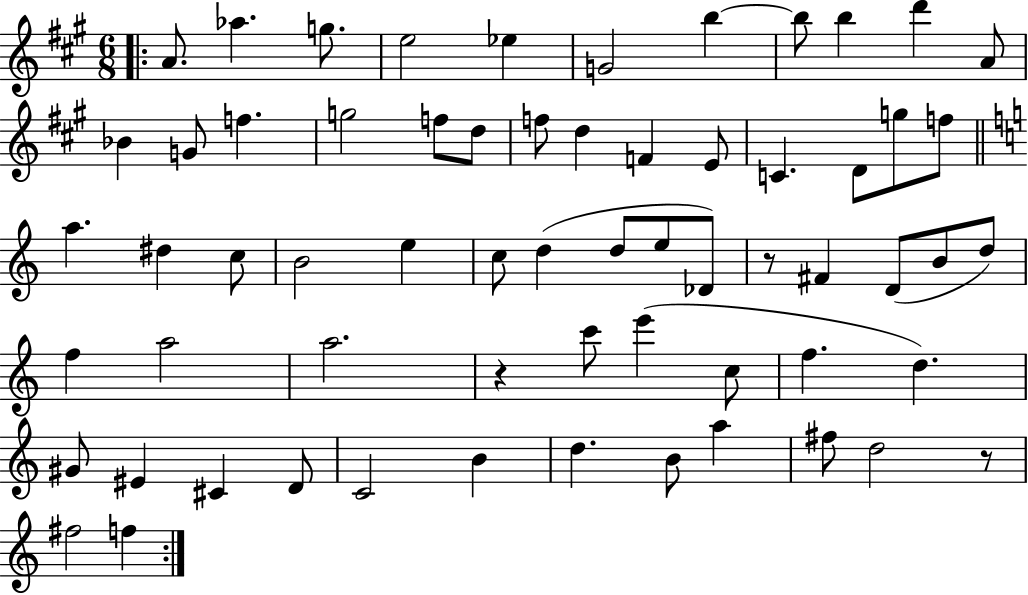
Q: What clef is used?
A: treble